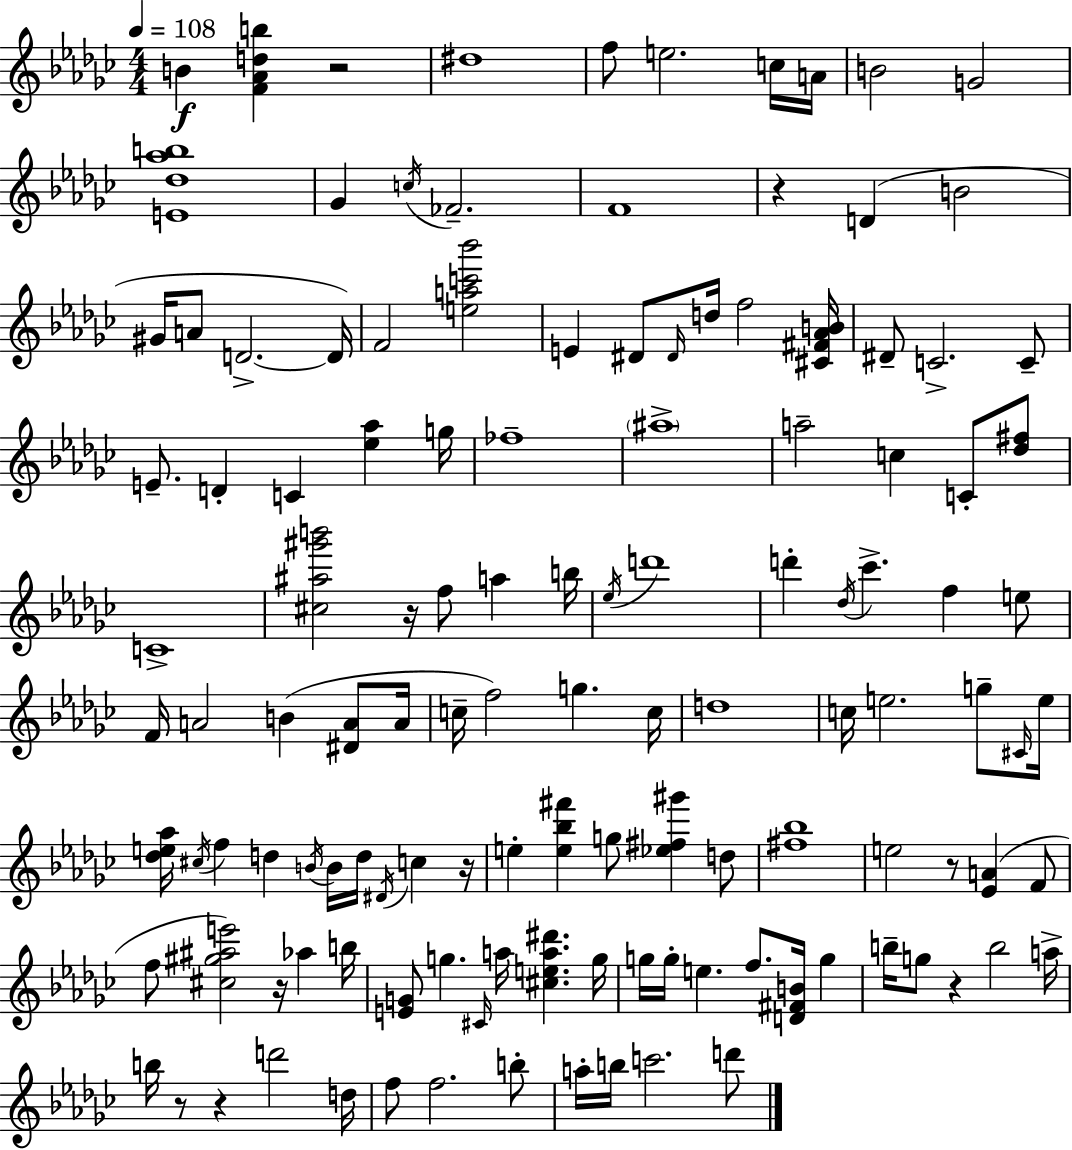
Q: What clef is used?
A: treble